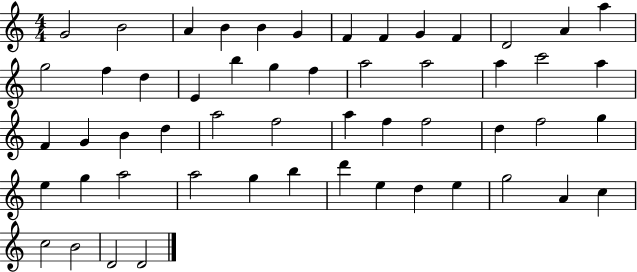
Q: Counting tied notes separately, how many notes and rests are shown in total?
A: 54